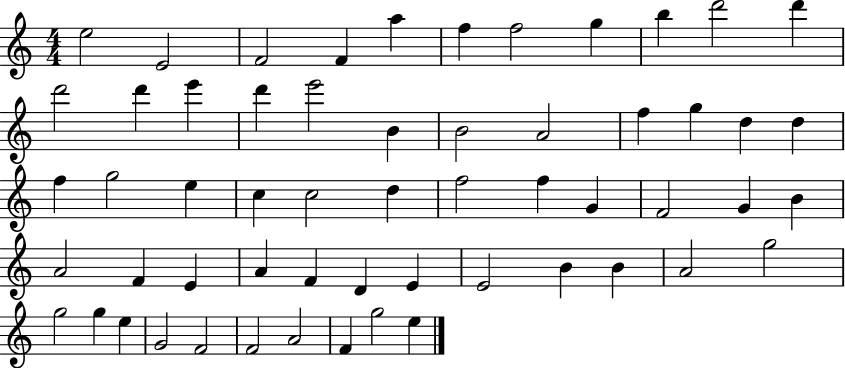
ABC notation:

X:1
T:
M:4/4
L:1/8
K:C
e4 E4 | F4 F2 a2 | f2 f4 g2 | b2 d'4 d'2 |
d'4 d'2 e'2 | d'2 e'4 B2 | B4 A4 | f2 g2 d2 d2 |
f2 g4 e2 | c2 c4 d2 | f4 f2 G2 | F4 G2 B2 |
A4 F2 E2 | A2 F2 D2 E2 | E4 B2 B2 | A4 g4 |
g4 g2 e2 | G4 F4 | F4 A4 | F2 g4 e2 |]